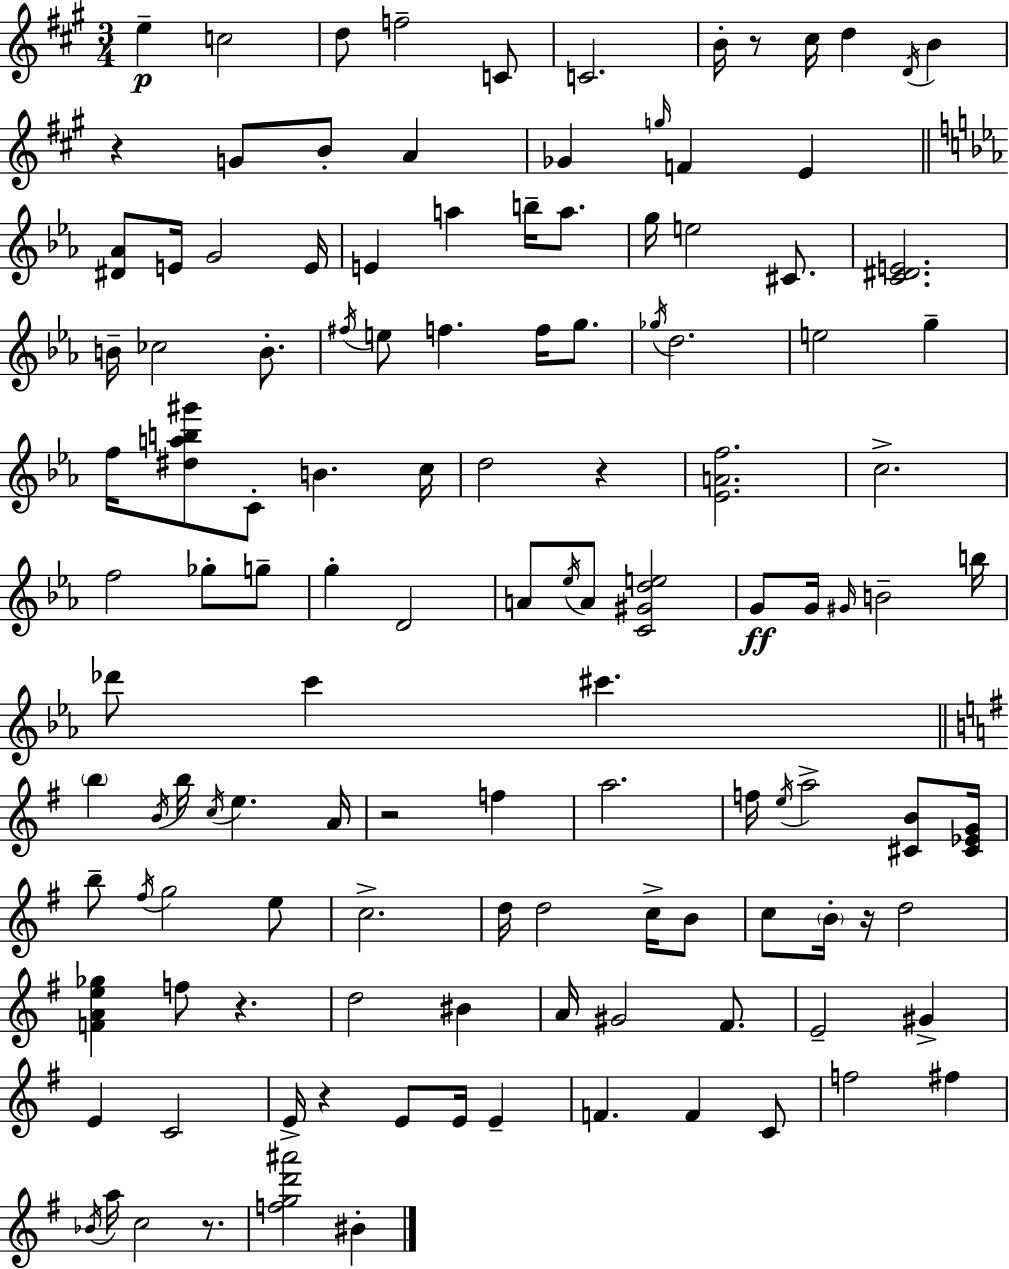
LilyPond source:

{
  \clef treble
  \numericTimeSignature
  \time 3/4
  \key a \major
  e''4--\p c''2 | d''8 f''2-- c'8 | c'2. | b'16-. r8 cis''16 d''4 \acciaccatura { d'16 } b'4 | \break r4 g'8 b'8-. a'4 | ges'4 \grace { g''16 } f'4 e'4 | \bar "||" \break \key c \minor <dis' aes'>8 e'16 g'2 e'16 | e'4 a''4 b''16-- a''8. | g''16 e''2 cis'8. | <c' dis' e'>2. | \break b'16-- ces''2 b'8.-. | \acciaccatura { fis''16 } e''8 f''4. f''16 g''8. | \acciaccatura { ges''16 } d''2. | e''2 g''4-- | \break f''16 <dis'' a'' b'' gis'''>8 c'8-. b'4. c''16 | d''2 r4 | <ees' a' f''>2. | c''2.-> | \break f''2 ges''8-. g''8-- | g''4-. d'2 | a'8 \acciaccatura { ees''16 } a'8 <c' gis' d'' e''>2 | g'8\ff g'16 \grace { gis'16 } b'2-- b''16 | \break des'''8 c'''4 cis'''4. | \bar "||" \break \key g \major \parenthesize b''4 \acciaccatura { b'16 } b''16 \acciaccatura { c''16 } e''4. a'16 | r2 f''4 | a''2. | f''16 \acciaccatura { e''16 } a''2-> <cis' b'>8 <cis' ees' g'>16 | \break b''8-- \acciaccatura { fis''16 } g''2 e''8 | c''2.-> | d''16 d''2 c''16-> b'8 | c''8 \parenthesize b'16-. r16 d''2 | \break <f' a' e'' ges''>4 f''8 r4. | d''2 bis'4 | a'16 gis'2 fis'8. | e'2-- gis'4-> | \break e'4 c'2 | e'16-> r4 e'8 e'16 e'4-- | f'4. f'4 c'8 | f''2 fis''4 | \break \acciaccatura { bes'16 } a''16 c''2 r8. | <f'' g'' d''' ais'''>2 bis'4-. | \bar "|."
}